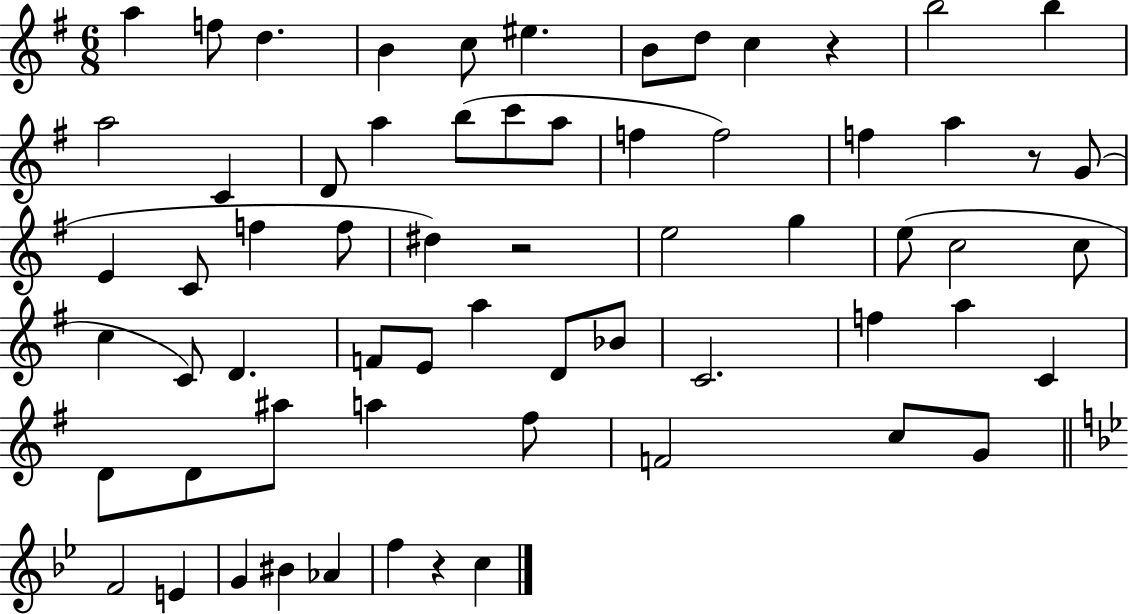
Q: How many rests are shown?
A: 4